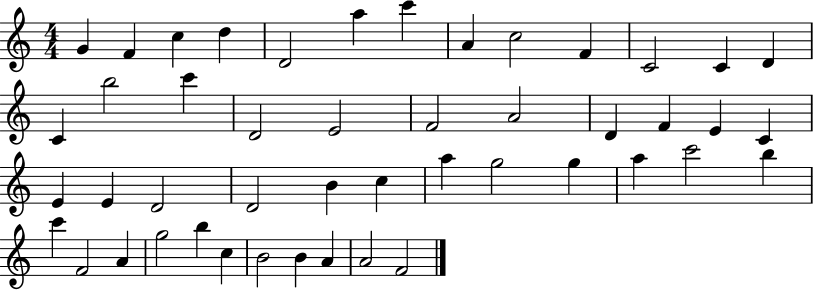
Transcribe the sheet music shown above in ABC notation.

X:1
T:
M:4/4
L:1/8
K:C
G2 F2 c2 d2 | D4 a2 c'2 | A2 c4 F2 | C4 C2 D2 |
C2 b4 c'2 | D4 E4 | F4 A4 | D2 F2 E2 C2 |
E2 E2 D4 | D4 B2 c2 | a2 g4 g2 | a2 c'4 b2 |
c'2 F4 A2 | g4 b2 c2 | B4 B2 A2 | A4 F4 |]